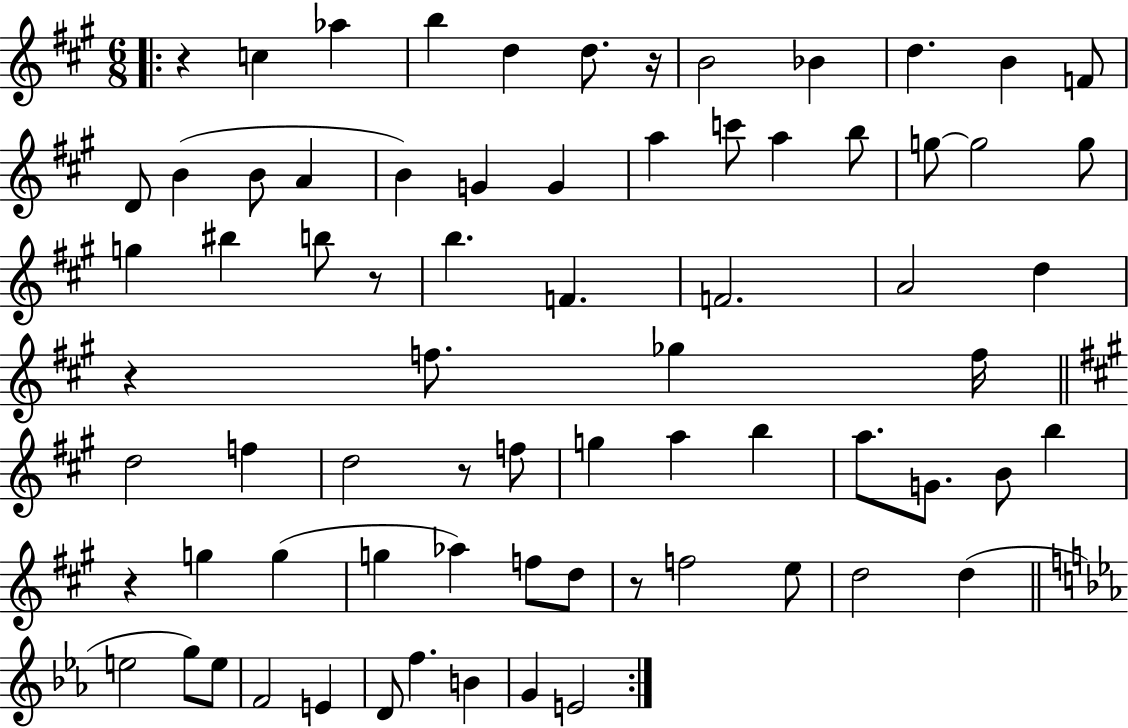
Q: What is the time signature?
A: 6/8